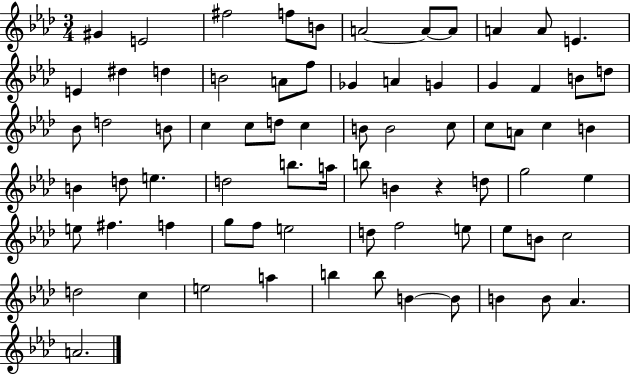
{
  \clef treble
  \numericTimeSignature
  \time 3/4
  \key aes \major
  gis'4 e'2 | fis''2 f''8 b'8 | a'2~ a'8~ a'8 | a'4 a'8 e'4. | \break e'4 dis''4 d''4 | b'2 a'8 f''8 | ges'4 a'4 g'4 | g'4 f'4 b'8 d''8 | \break bes'8 d''2 b'8 | c''4 c''8 d''8 c''4 | b'8 b'2 c''8 | c''8 a'8 c''4 b'4 | \break b'4 d''8 e''4. | d''2 b''8. a''16 | b''8 b'4 r4 d''8 | g''2 ees''4 | \break e''8 fis''4. f''4 | g''8 f''8 e''2 | d''8 f''2 e''8 | ees''8 b'8 c''2 | \break d''2 c''4 | e''2 a''4 | b''4 b''8 b'4~ b'8 | b'4 b'8 aes'4. | \break a'2. | \bar "|."
}